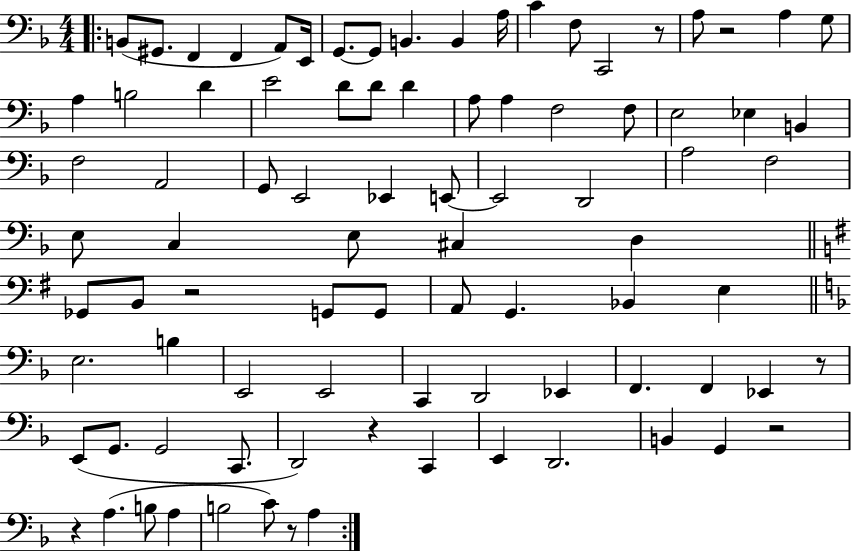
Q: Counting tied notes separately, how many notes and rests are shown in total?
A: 88